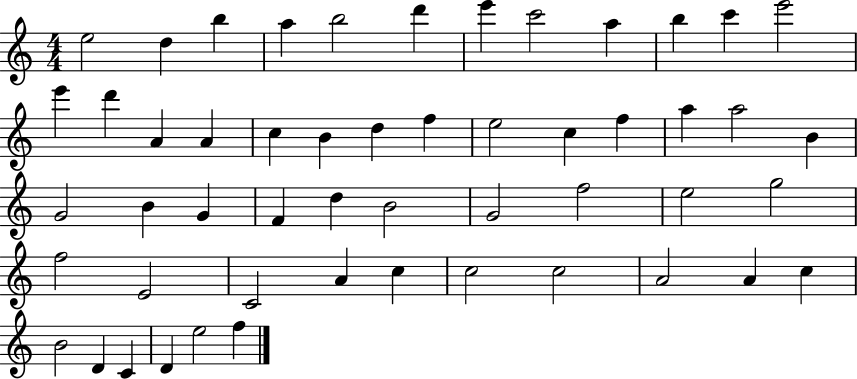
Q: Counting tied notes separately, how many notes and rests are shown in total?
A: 52